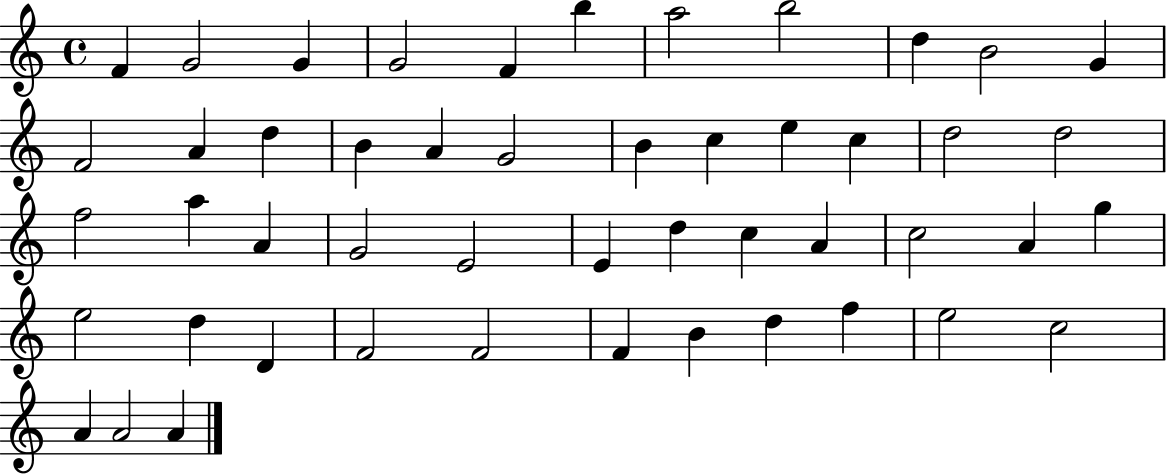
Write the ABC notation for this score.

X:1
T:
M:C
L:1/8
K:C
F2 G4 G2 | G4 F2 b2 | a4 b4 | d2 B4 G2 |
F4 A2 d2 | B2 A2 G4 | B2 c2 e2 c2 | d4 d4 |
f4 a2 A2 | G4 E4 | E2 d2 c2 A2 | c4 A2 g2 |
e4 d2 D2 | F4 F4 | F2 B2 d2 f2 | e4 c4 |
A2 A4 A2 |]